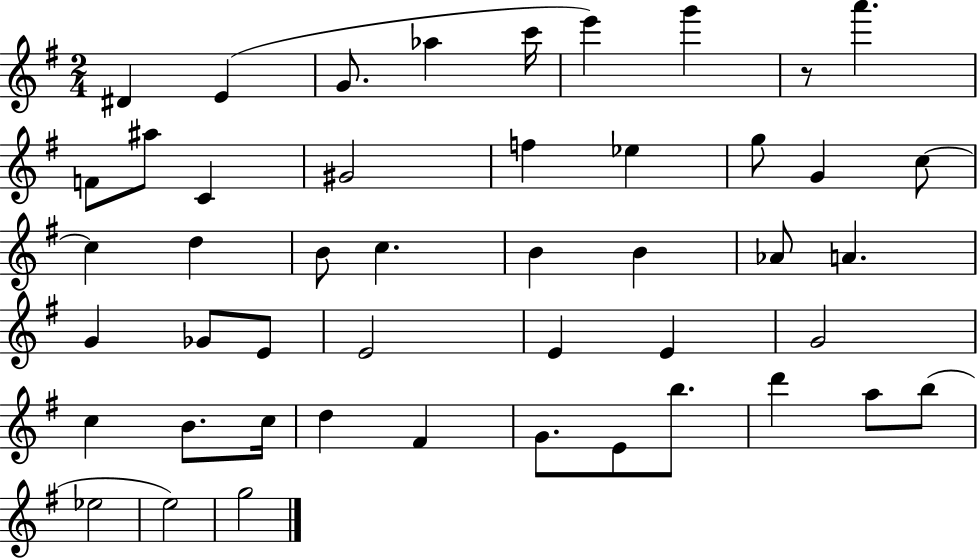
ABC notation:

X:1
T:
M:2/4
L:1/8
K:G
^D2 (E2 | G3/2 _a2 c'/2 | e'2) g'2 | z a'3 |
=F ^a C2 | ^G4 | =f2 _e2 | g G2 c- |
c2 d2 | B c3 | B2 B2 | _A =A3 |
G2 _G E | E4 | E2 E2 | G4 |
c2 B3/2 c/2 | d2 F2 | G3/2 E b3/2 | d'2 a (b |
_e4 | e4) | g4 |]